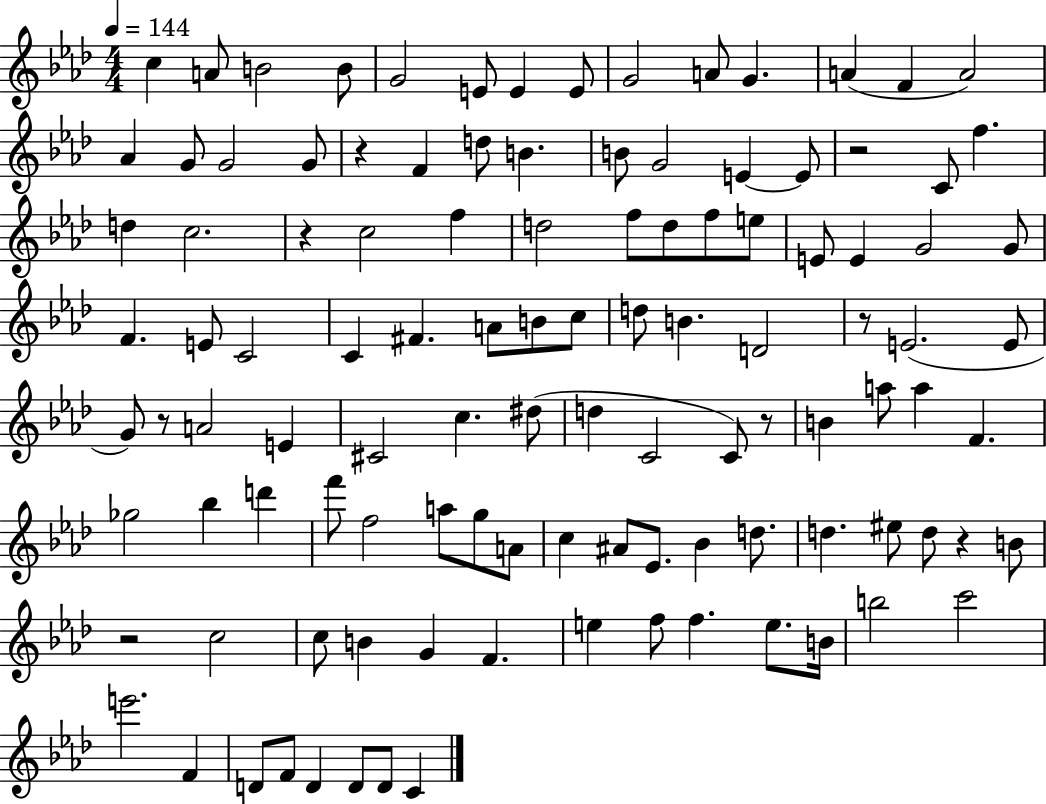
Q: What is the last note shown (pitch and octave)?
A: C4